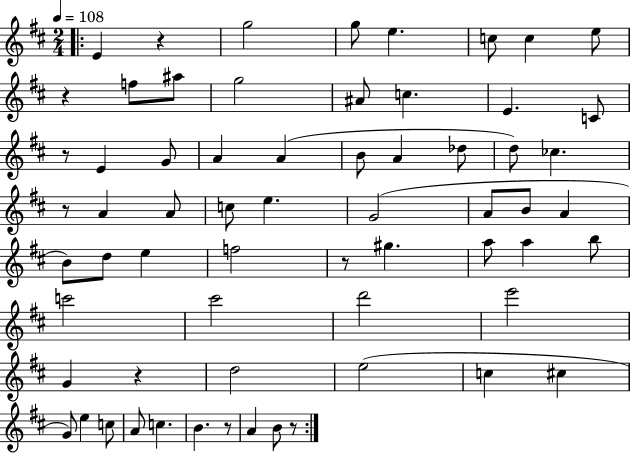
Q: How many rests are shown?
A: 8